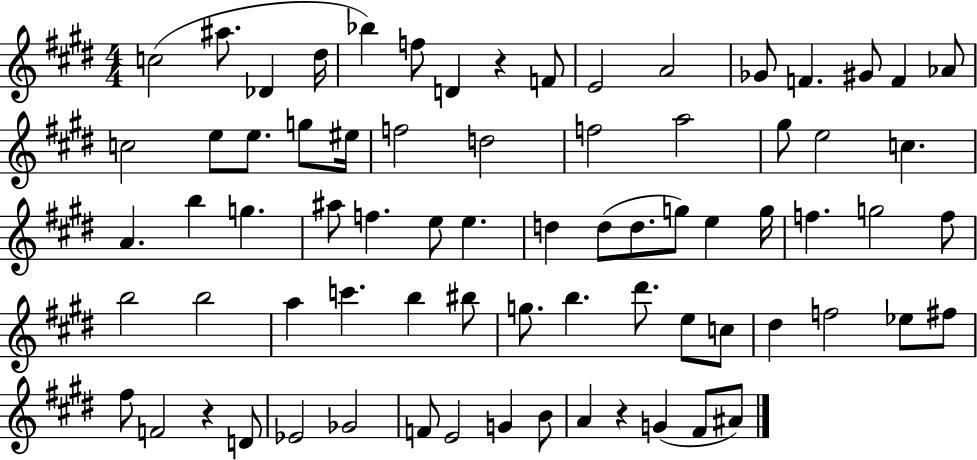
X:1
T:
M:4/4
L:1/8
K:E
(=c4 ^a3/2 _D2 ^d/2 | _b2) =f =D2 z2 =F | E4 A4 | _G =F3 ^G =F2 _A |
=c4 e e3/2 =g ^e/2 | =f4 =d4 | =f4 a4 | g e4 =c3 |
A3 b2 =g3 | ^a =f3 e e3 | =d2 (=d =d3/2 =g) e2 =g/2 | =f3 =g4 =f |
b4 b4 | a2 =c'3 b2 ^b | =g3/2 b3 d'3/2 e =c | d2 =f4 _e ^f |
f =F4 z2 =D | _E4 _G4 | =F E4 =G2 B | A2 z2 (=G2 F ^A) |]